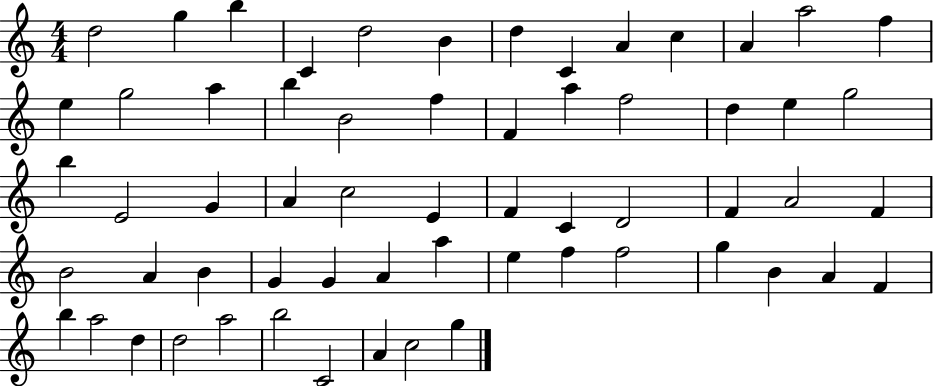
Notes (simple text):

D5/h G5/q B5/q C4/q D5/h B4/q D5/q C4/q A4/q C5/q A4/q A5/h F5/q E5/q G5/h A5/q B5/q B4/h F5/q F4/q A5/q F5/h D5/q E5/q G5/h B5/q E4/h G4/q A4/q C5/h E4/q F4/q C4/q D4/h F4/q A4/h F4/q B4/h A4/q B4/q G4/q G4/q A4/q A5/q E5/q F5/q F5/h G5/q B4/q A4/q F4/q B5/q A5/h D5/q D5/h A5/h B5/h C4/h A4/q C5/h G5/q